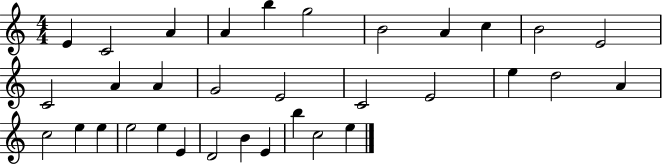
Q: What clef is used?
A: treble